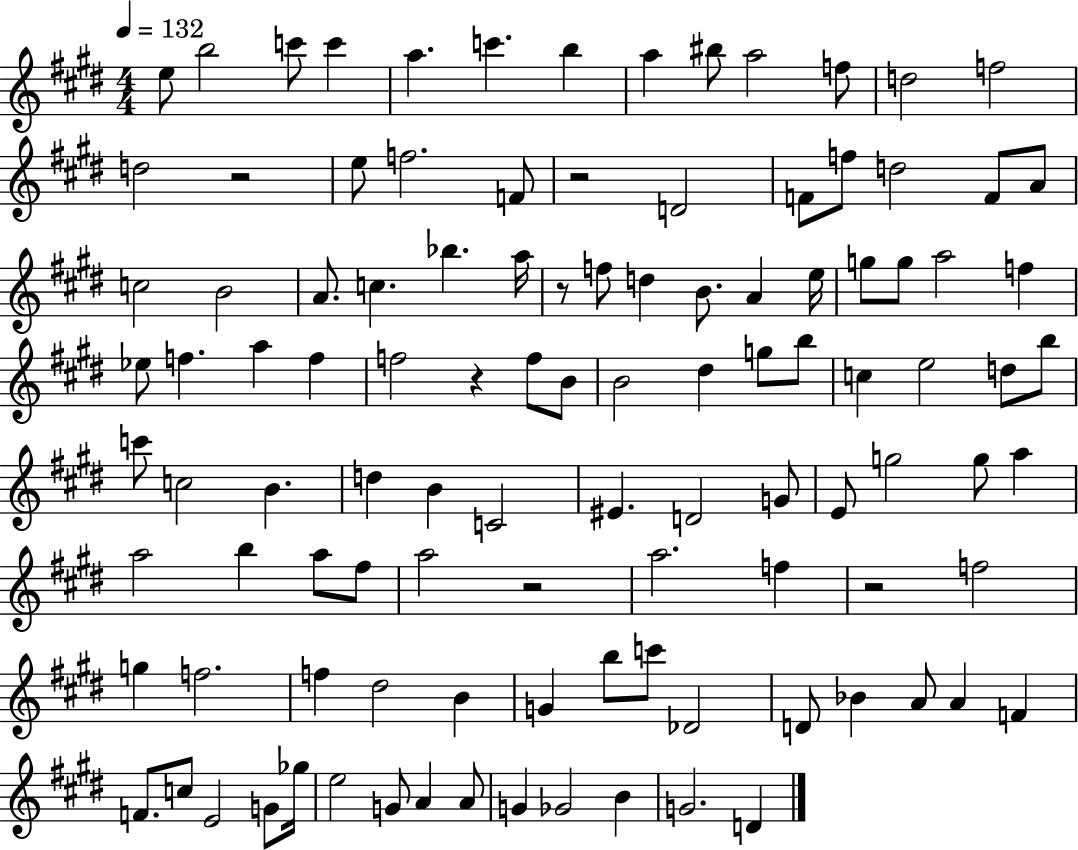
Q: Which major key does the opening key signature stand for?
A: E major